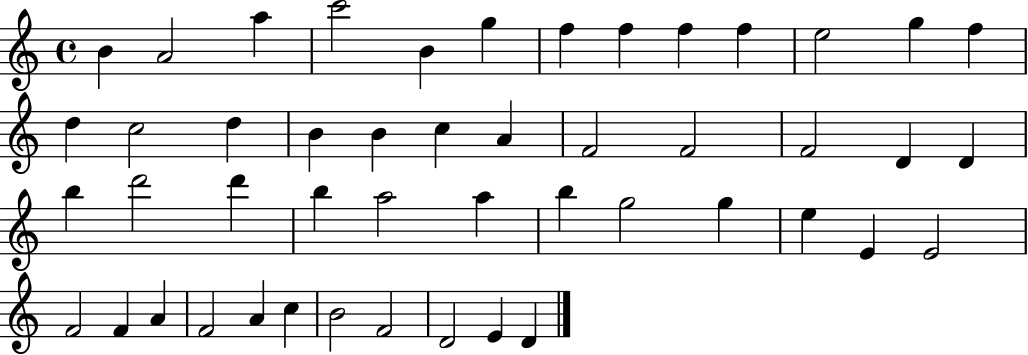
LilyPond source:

{
  \clef treble
  \time 4/4
  \defaultTimeSignature
  \key c \major
  b'4 a'2 a''4 | c'''2 b'4 g''4 | f''4 f''4 f''4 f''4 | e''2 g''4 f''4 | \break d''4 c''2 d''4 | b'4 b'4 c''4 a'4 | f'2 f'2 | f'2 d'4 d'4 | \break b''4 d'''2 d'''4 | b''4 a''2 a''4 | b''4 g''2 g''4 | e''4 e'4 e'2 | \break f'2 f'4 a'4 | f'2 a'4 c''4 | b'2 f'2 | d'2 e'4 d'4 | \break \bar "|."
}